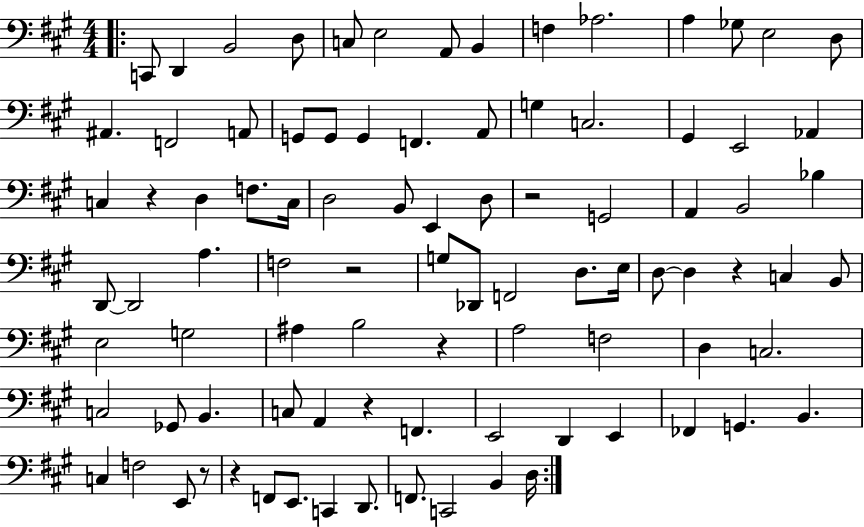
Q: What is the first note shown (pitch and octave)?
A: C2